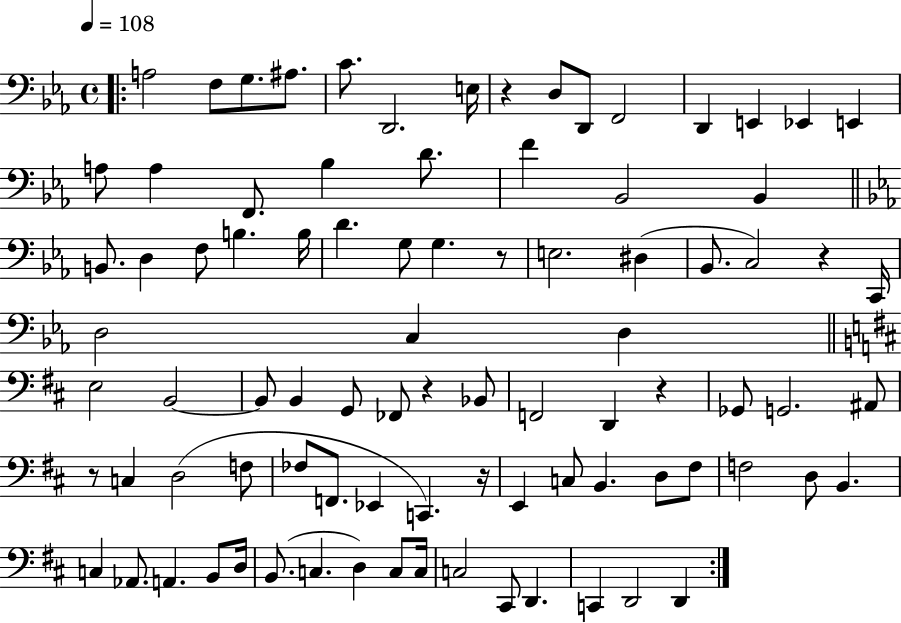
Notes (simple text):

A3/h F3/e G3/e. A#3/e. C4/e. D2/h. E3/s R/q D3/e D2/e F2/h D2/q E2/q Eb2/q E2/q A3/e A3/q F2/e. Bb3/q D4/e. F4/q Bb2/h Bb2/q B2/e. D3/q F3/e B3/q. B3/s D4/q. G3/e G3/q. R/e E3/h. D#3/q Bb2/e. C3/h R/q C2/s D3/h C3/q D3/q E3/h B2/h B2/e B2/q G2/e Fb2/e R/q Bb2/e F2/h D2/q R/q Gb2/e G2/h. A#2/e R/e C3/q D3/h F3/e Fb3/e F2/e. Eb2/q C2/q. R/s E2/q C3/e B2/q. D3/e F#3/e F3/h D3/e B2/q. C3/q Ab2/e. A2/q. B2/e D3/s B2/e. C3/q. D3/q C3/e C3/s C3/h C#2/e D2/q. C2/q D2/h D2/q